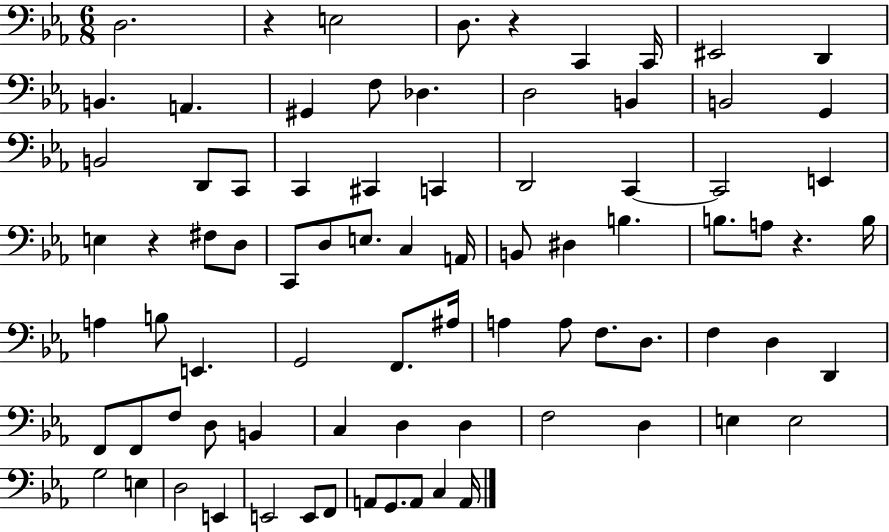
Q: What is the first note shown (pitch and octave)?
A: D3